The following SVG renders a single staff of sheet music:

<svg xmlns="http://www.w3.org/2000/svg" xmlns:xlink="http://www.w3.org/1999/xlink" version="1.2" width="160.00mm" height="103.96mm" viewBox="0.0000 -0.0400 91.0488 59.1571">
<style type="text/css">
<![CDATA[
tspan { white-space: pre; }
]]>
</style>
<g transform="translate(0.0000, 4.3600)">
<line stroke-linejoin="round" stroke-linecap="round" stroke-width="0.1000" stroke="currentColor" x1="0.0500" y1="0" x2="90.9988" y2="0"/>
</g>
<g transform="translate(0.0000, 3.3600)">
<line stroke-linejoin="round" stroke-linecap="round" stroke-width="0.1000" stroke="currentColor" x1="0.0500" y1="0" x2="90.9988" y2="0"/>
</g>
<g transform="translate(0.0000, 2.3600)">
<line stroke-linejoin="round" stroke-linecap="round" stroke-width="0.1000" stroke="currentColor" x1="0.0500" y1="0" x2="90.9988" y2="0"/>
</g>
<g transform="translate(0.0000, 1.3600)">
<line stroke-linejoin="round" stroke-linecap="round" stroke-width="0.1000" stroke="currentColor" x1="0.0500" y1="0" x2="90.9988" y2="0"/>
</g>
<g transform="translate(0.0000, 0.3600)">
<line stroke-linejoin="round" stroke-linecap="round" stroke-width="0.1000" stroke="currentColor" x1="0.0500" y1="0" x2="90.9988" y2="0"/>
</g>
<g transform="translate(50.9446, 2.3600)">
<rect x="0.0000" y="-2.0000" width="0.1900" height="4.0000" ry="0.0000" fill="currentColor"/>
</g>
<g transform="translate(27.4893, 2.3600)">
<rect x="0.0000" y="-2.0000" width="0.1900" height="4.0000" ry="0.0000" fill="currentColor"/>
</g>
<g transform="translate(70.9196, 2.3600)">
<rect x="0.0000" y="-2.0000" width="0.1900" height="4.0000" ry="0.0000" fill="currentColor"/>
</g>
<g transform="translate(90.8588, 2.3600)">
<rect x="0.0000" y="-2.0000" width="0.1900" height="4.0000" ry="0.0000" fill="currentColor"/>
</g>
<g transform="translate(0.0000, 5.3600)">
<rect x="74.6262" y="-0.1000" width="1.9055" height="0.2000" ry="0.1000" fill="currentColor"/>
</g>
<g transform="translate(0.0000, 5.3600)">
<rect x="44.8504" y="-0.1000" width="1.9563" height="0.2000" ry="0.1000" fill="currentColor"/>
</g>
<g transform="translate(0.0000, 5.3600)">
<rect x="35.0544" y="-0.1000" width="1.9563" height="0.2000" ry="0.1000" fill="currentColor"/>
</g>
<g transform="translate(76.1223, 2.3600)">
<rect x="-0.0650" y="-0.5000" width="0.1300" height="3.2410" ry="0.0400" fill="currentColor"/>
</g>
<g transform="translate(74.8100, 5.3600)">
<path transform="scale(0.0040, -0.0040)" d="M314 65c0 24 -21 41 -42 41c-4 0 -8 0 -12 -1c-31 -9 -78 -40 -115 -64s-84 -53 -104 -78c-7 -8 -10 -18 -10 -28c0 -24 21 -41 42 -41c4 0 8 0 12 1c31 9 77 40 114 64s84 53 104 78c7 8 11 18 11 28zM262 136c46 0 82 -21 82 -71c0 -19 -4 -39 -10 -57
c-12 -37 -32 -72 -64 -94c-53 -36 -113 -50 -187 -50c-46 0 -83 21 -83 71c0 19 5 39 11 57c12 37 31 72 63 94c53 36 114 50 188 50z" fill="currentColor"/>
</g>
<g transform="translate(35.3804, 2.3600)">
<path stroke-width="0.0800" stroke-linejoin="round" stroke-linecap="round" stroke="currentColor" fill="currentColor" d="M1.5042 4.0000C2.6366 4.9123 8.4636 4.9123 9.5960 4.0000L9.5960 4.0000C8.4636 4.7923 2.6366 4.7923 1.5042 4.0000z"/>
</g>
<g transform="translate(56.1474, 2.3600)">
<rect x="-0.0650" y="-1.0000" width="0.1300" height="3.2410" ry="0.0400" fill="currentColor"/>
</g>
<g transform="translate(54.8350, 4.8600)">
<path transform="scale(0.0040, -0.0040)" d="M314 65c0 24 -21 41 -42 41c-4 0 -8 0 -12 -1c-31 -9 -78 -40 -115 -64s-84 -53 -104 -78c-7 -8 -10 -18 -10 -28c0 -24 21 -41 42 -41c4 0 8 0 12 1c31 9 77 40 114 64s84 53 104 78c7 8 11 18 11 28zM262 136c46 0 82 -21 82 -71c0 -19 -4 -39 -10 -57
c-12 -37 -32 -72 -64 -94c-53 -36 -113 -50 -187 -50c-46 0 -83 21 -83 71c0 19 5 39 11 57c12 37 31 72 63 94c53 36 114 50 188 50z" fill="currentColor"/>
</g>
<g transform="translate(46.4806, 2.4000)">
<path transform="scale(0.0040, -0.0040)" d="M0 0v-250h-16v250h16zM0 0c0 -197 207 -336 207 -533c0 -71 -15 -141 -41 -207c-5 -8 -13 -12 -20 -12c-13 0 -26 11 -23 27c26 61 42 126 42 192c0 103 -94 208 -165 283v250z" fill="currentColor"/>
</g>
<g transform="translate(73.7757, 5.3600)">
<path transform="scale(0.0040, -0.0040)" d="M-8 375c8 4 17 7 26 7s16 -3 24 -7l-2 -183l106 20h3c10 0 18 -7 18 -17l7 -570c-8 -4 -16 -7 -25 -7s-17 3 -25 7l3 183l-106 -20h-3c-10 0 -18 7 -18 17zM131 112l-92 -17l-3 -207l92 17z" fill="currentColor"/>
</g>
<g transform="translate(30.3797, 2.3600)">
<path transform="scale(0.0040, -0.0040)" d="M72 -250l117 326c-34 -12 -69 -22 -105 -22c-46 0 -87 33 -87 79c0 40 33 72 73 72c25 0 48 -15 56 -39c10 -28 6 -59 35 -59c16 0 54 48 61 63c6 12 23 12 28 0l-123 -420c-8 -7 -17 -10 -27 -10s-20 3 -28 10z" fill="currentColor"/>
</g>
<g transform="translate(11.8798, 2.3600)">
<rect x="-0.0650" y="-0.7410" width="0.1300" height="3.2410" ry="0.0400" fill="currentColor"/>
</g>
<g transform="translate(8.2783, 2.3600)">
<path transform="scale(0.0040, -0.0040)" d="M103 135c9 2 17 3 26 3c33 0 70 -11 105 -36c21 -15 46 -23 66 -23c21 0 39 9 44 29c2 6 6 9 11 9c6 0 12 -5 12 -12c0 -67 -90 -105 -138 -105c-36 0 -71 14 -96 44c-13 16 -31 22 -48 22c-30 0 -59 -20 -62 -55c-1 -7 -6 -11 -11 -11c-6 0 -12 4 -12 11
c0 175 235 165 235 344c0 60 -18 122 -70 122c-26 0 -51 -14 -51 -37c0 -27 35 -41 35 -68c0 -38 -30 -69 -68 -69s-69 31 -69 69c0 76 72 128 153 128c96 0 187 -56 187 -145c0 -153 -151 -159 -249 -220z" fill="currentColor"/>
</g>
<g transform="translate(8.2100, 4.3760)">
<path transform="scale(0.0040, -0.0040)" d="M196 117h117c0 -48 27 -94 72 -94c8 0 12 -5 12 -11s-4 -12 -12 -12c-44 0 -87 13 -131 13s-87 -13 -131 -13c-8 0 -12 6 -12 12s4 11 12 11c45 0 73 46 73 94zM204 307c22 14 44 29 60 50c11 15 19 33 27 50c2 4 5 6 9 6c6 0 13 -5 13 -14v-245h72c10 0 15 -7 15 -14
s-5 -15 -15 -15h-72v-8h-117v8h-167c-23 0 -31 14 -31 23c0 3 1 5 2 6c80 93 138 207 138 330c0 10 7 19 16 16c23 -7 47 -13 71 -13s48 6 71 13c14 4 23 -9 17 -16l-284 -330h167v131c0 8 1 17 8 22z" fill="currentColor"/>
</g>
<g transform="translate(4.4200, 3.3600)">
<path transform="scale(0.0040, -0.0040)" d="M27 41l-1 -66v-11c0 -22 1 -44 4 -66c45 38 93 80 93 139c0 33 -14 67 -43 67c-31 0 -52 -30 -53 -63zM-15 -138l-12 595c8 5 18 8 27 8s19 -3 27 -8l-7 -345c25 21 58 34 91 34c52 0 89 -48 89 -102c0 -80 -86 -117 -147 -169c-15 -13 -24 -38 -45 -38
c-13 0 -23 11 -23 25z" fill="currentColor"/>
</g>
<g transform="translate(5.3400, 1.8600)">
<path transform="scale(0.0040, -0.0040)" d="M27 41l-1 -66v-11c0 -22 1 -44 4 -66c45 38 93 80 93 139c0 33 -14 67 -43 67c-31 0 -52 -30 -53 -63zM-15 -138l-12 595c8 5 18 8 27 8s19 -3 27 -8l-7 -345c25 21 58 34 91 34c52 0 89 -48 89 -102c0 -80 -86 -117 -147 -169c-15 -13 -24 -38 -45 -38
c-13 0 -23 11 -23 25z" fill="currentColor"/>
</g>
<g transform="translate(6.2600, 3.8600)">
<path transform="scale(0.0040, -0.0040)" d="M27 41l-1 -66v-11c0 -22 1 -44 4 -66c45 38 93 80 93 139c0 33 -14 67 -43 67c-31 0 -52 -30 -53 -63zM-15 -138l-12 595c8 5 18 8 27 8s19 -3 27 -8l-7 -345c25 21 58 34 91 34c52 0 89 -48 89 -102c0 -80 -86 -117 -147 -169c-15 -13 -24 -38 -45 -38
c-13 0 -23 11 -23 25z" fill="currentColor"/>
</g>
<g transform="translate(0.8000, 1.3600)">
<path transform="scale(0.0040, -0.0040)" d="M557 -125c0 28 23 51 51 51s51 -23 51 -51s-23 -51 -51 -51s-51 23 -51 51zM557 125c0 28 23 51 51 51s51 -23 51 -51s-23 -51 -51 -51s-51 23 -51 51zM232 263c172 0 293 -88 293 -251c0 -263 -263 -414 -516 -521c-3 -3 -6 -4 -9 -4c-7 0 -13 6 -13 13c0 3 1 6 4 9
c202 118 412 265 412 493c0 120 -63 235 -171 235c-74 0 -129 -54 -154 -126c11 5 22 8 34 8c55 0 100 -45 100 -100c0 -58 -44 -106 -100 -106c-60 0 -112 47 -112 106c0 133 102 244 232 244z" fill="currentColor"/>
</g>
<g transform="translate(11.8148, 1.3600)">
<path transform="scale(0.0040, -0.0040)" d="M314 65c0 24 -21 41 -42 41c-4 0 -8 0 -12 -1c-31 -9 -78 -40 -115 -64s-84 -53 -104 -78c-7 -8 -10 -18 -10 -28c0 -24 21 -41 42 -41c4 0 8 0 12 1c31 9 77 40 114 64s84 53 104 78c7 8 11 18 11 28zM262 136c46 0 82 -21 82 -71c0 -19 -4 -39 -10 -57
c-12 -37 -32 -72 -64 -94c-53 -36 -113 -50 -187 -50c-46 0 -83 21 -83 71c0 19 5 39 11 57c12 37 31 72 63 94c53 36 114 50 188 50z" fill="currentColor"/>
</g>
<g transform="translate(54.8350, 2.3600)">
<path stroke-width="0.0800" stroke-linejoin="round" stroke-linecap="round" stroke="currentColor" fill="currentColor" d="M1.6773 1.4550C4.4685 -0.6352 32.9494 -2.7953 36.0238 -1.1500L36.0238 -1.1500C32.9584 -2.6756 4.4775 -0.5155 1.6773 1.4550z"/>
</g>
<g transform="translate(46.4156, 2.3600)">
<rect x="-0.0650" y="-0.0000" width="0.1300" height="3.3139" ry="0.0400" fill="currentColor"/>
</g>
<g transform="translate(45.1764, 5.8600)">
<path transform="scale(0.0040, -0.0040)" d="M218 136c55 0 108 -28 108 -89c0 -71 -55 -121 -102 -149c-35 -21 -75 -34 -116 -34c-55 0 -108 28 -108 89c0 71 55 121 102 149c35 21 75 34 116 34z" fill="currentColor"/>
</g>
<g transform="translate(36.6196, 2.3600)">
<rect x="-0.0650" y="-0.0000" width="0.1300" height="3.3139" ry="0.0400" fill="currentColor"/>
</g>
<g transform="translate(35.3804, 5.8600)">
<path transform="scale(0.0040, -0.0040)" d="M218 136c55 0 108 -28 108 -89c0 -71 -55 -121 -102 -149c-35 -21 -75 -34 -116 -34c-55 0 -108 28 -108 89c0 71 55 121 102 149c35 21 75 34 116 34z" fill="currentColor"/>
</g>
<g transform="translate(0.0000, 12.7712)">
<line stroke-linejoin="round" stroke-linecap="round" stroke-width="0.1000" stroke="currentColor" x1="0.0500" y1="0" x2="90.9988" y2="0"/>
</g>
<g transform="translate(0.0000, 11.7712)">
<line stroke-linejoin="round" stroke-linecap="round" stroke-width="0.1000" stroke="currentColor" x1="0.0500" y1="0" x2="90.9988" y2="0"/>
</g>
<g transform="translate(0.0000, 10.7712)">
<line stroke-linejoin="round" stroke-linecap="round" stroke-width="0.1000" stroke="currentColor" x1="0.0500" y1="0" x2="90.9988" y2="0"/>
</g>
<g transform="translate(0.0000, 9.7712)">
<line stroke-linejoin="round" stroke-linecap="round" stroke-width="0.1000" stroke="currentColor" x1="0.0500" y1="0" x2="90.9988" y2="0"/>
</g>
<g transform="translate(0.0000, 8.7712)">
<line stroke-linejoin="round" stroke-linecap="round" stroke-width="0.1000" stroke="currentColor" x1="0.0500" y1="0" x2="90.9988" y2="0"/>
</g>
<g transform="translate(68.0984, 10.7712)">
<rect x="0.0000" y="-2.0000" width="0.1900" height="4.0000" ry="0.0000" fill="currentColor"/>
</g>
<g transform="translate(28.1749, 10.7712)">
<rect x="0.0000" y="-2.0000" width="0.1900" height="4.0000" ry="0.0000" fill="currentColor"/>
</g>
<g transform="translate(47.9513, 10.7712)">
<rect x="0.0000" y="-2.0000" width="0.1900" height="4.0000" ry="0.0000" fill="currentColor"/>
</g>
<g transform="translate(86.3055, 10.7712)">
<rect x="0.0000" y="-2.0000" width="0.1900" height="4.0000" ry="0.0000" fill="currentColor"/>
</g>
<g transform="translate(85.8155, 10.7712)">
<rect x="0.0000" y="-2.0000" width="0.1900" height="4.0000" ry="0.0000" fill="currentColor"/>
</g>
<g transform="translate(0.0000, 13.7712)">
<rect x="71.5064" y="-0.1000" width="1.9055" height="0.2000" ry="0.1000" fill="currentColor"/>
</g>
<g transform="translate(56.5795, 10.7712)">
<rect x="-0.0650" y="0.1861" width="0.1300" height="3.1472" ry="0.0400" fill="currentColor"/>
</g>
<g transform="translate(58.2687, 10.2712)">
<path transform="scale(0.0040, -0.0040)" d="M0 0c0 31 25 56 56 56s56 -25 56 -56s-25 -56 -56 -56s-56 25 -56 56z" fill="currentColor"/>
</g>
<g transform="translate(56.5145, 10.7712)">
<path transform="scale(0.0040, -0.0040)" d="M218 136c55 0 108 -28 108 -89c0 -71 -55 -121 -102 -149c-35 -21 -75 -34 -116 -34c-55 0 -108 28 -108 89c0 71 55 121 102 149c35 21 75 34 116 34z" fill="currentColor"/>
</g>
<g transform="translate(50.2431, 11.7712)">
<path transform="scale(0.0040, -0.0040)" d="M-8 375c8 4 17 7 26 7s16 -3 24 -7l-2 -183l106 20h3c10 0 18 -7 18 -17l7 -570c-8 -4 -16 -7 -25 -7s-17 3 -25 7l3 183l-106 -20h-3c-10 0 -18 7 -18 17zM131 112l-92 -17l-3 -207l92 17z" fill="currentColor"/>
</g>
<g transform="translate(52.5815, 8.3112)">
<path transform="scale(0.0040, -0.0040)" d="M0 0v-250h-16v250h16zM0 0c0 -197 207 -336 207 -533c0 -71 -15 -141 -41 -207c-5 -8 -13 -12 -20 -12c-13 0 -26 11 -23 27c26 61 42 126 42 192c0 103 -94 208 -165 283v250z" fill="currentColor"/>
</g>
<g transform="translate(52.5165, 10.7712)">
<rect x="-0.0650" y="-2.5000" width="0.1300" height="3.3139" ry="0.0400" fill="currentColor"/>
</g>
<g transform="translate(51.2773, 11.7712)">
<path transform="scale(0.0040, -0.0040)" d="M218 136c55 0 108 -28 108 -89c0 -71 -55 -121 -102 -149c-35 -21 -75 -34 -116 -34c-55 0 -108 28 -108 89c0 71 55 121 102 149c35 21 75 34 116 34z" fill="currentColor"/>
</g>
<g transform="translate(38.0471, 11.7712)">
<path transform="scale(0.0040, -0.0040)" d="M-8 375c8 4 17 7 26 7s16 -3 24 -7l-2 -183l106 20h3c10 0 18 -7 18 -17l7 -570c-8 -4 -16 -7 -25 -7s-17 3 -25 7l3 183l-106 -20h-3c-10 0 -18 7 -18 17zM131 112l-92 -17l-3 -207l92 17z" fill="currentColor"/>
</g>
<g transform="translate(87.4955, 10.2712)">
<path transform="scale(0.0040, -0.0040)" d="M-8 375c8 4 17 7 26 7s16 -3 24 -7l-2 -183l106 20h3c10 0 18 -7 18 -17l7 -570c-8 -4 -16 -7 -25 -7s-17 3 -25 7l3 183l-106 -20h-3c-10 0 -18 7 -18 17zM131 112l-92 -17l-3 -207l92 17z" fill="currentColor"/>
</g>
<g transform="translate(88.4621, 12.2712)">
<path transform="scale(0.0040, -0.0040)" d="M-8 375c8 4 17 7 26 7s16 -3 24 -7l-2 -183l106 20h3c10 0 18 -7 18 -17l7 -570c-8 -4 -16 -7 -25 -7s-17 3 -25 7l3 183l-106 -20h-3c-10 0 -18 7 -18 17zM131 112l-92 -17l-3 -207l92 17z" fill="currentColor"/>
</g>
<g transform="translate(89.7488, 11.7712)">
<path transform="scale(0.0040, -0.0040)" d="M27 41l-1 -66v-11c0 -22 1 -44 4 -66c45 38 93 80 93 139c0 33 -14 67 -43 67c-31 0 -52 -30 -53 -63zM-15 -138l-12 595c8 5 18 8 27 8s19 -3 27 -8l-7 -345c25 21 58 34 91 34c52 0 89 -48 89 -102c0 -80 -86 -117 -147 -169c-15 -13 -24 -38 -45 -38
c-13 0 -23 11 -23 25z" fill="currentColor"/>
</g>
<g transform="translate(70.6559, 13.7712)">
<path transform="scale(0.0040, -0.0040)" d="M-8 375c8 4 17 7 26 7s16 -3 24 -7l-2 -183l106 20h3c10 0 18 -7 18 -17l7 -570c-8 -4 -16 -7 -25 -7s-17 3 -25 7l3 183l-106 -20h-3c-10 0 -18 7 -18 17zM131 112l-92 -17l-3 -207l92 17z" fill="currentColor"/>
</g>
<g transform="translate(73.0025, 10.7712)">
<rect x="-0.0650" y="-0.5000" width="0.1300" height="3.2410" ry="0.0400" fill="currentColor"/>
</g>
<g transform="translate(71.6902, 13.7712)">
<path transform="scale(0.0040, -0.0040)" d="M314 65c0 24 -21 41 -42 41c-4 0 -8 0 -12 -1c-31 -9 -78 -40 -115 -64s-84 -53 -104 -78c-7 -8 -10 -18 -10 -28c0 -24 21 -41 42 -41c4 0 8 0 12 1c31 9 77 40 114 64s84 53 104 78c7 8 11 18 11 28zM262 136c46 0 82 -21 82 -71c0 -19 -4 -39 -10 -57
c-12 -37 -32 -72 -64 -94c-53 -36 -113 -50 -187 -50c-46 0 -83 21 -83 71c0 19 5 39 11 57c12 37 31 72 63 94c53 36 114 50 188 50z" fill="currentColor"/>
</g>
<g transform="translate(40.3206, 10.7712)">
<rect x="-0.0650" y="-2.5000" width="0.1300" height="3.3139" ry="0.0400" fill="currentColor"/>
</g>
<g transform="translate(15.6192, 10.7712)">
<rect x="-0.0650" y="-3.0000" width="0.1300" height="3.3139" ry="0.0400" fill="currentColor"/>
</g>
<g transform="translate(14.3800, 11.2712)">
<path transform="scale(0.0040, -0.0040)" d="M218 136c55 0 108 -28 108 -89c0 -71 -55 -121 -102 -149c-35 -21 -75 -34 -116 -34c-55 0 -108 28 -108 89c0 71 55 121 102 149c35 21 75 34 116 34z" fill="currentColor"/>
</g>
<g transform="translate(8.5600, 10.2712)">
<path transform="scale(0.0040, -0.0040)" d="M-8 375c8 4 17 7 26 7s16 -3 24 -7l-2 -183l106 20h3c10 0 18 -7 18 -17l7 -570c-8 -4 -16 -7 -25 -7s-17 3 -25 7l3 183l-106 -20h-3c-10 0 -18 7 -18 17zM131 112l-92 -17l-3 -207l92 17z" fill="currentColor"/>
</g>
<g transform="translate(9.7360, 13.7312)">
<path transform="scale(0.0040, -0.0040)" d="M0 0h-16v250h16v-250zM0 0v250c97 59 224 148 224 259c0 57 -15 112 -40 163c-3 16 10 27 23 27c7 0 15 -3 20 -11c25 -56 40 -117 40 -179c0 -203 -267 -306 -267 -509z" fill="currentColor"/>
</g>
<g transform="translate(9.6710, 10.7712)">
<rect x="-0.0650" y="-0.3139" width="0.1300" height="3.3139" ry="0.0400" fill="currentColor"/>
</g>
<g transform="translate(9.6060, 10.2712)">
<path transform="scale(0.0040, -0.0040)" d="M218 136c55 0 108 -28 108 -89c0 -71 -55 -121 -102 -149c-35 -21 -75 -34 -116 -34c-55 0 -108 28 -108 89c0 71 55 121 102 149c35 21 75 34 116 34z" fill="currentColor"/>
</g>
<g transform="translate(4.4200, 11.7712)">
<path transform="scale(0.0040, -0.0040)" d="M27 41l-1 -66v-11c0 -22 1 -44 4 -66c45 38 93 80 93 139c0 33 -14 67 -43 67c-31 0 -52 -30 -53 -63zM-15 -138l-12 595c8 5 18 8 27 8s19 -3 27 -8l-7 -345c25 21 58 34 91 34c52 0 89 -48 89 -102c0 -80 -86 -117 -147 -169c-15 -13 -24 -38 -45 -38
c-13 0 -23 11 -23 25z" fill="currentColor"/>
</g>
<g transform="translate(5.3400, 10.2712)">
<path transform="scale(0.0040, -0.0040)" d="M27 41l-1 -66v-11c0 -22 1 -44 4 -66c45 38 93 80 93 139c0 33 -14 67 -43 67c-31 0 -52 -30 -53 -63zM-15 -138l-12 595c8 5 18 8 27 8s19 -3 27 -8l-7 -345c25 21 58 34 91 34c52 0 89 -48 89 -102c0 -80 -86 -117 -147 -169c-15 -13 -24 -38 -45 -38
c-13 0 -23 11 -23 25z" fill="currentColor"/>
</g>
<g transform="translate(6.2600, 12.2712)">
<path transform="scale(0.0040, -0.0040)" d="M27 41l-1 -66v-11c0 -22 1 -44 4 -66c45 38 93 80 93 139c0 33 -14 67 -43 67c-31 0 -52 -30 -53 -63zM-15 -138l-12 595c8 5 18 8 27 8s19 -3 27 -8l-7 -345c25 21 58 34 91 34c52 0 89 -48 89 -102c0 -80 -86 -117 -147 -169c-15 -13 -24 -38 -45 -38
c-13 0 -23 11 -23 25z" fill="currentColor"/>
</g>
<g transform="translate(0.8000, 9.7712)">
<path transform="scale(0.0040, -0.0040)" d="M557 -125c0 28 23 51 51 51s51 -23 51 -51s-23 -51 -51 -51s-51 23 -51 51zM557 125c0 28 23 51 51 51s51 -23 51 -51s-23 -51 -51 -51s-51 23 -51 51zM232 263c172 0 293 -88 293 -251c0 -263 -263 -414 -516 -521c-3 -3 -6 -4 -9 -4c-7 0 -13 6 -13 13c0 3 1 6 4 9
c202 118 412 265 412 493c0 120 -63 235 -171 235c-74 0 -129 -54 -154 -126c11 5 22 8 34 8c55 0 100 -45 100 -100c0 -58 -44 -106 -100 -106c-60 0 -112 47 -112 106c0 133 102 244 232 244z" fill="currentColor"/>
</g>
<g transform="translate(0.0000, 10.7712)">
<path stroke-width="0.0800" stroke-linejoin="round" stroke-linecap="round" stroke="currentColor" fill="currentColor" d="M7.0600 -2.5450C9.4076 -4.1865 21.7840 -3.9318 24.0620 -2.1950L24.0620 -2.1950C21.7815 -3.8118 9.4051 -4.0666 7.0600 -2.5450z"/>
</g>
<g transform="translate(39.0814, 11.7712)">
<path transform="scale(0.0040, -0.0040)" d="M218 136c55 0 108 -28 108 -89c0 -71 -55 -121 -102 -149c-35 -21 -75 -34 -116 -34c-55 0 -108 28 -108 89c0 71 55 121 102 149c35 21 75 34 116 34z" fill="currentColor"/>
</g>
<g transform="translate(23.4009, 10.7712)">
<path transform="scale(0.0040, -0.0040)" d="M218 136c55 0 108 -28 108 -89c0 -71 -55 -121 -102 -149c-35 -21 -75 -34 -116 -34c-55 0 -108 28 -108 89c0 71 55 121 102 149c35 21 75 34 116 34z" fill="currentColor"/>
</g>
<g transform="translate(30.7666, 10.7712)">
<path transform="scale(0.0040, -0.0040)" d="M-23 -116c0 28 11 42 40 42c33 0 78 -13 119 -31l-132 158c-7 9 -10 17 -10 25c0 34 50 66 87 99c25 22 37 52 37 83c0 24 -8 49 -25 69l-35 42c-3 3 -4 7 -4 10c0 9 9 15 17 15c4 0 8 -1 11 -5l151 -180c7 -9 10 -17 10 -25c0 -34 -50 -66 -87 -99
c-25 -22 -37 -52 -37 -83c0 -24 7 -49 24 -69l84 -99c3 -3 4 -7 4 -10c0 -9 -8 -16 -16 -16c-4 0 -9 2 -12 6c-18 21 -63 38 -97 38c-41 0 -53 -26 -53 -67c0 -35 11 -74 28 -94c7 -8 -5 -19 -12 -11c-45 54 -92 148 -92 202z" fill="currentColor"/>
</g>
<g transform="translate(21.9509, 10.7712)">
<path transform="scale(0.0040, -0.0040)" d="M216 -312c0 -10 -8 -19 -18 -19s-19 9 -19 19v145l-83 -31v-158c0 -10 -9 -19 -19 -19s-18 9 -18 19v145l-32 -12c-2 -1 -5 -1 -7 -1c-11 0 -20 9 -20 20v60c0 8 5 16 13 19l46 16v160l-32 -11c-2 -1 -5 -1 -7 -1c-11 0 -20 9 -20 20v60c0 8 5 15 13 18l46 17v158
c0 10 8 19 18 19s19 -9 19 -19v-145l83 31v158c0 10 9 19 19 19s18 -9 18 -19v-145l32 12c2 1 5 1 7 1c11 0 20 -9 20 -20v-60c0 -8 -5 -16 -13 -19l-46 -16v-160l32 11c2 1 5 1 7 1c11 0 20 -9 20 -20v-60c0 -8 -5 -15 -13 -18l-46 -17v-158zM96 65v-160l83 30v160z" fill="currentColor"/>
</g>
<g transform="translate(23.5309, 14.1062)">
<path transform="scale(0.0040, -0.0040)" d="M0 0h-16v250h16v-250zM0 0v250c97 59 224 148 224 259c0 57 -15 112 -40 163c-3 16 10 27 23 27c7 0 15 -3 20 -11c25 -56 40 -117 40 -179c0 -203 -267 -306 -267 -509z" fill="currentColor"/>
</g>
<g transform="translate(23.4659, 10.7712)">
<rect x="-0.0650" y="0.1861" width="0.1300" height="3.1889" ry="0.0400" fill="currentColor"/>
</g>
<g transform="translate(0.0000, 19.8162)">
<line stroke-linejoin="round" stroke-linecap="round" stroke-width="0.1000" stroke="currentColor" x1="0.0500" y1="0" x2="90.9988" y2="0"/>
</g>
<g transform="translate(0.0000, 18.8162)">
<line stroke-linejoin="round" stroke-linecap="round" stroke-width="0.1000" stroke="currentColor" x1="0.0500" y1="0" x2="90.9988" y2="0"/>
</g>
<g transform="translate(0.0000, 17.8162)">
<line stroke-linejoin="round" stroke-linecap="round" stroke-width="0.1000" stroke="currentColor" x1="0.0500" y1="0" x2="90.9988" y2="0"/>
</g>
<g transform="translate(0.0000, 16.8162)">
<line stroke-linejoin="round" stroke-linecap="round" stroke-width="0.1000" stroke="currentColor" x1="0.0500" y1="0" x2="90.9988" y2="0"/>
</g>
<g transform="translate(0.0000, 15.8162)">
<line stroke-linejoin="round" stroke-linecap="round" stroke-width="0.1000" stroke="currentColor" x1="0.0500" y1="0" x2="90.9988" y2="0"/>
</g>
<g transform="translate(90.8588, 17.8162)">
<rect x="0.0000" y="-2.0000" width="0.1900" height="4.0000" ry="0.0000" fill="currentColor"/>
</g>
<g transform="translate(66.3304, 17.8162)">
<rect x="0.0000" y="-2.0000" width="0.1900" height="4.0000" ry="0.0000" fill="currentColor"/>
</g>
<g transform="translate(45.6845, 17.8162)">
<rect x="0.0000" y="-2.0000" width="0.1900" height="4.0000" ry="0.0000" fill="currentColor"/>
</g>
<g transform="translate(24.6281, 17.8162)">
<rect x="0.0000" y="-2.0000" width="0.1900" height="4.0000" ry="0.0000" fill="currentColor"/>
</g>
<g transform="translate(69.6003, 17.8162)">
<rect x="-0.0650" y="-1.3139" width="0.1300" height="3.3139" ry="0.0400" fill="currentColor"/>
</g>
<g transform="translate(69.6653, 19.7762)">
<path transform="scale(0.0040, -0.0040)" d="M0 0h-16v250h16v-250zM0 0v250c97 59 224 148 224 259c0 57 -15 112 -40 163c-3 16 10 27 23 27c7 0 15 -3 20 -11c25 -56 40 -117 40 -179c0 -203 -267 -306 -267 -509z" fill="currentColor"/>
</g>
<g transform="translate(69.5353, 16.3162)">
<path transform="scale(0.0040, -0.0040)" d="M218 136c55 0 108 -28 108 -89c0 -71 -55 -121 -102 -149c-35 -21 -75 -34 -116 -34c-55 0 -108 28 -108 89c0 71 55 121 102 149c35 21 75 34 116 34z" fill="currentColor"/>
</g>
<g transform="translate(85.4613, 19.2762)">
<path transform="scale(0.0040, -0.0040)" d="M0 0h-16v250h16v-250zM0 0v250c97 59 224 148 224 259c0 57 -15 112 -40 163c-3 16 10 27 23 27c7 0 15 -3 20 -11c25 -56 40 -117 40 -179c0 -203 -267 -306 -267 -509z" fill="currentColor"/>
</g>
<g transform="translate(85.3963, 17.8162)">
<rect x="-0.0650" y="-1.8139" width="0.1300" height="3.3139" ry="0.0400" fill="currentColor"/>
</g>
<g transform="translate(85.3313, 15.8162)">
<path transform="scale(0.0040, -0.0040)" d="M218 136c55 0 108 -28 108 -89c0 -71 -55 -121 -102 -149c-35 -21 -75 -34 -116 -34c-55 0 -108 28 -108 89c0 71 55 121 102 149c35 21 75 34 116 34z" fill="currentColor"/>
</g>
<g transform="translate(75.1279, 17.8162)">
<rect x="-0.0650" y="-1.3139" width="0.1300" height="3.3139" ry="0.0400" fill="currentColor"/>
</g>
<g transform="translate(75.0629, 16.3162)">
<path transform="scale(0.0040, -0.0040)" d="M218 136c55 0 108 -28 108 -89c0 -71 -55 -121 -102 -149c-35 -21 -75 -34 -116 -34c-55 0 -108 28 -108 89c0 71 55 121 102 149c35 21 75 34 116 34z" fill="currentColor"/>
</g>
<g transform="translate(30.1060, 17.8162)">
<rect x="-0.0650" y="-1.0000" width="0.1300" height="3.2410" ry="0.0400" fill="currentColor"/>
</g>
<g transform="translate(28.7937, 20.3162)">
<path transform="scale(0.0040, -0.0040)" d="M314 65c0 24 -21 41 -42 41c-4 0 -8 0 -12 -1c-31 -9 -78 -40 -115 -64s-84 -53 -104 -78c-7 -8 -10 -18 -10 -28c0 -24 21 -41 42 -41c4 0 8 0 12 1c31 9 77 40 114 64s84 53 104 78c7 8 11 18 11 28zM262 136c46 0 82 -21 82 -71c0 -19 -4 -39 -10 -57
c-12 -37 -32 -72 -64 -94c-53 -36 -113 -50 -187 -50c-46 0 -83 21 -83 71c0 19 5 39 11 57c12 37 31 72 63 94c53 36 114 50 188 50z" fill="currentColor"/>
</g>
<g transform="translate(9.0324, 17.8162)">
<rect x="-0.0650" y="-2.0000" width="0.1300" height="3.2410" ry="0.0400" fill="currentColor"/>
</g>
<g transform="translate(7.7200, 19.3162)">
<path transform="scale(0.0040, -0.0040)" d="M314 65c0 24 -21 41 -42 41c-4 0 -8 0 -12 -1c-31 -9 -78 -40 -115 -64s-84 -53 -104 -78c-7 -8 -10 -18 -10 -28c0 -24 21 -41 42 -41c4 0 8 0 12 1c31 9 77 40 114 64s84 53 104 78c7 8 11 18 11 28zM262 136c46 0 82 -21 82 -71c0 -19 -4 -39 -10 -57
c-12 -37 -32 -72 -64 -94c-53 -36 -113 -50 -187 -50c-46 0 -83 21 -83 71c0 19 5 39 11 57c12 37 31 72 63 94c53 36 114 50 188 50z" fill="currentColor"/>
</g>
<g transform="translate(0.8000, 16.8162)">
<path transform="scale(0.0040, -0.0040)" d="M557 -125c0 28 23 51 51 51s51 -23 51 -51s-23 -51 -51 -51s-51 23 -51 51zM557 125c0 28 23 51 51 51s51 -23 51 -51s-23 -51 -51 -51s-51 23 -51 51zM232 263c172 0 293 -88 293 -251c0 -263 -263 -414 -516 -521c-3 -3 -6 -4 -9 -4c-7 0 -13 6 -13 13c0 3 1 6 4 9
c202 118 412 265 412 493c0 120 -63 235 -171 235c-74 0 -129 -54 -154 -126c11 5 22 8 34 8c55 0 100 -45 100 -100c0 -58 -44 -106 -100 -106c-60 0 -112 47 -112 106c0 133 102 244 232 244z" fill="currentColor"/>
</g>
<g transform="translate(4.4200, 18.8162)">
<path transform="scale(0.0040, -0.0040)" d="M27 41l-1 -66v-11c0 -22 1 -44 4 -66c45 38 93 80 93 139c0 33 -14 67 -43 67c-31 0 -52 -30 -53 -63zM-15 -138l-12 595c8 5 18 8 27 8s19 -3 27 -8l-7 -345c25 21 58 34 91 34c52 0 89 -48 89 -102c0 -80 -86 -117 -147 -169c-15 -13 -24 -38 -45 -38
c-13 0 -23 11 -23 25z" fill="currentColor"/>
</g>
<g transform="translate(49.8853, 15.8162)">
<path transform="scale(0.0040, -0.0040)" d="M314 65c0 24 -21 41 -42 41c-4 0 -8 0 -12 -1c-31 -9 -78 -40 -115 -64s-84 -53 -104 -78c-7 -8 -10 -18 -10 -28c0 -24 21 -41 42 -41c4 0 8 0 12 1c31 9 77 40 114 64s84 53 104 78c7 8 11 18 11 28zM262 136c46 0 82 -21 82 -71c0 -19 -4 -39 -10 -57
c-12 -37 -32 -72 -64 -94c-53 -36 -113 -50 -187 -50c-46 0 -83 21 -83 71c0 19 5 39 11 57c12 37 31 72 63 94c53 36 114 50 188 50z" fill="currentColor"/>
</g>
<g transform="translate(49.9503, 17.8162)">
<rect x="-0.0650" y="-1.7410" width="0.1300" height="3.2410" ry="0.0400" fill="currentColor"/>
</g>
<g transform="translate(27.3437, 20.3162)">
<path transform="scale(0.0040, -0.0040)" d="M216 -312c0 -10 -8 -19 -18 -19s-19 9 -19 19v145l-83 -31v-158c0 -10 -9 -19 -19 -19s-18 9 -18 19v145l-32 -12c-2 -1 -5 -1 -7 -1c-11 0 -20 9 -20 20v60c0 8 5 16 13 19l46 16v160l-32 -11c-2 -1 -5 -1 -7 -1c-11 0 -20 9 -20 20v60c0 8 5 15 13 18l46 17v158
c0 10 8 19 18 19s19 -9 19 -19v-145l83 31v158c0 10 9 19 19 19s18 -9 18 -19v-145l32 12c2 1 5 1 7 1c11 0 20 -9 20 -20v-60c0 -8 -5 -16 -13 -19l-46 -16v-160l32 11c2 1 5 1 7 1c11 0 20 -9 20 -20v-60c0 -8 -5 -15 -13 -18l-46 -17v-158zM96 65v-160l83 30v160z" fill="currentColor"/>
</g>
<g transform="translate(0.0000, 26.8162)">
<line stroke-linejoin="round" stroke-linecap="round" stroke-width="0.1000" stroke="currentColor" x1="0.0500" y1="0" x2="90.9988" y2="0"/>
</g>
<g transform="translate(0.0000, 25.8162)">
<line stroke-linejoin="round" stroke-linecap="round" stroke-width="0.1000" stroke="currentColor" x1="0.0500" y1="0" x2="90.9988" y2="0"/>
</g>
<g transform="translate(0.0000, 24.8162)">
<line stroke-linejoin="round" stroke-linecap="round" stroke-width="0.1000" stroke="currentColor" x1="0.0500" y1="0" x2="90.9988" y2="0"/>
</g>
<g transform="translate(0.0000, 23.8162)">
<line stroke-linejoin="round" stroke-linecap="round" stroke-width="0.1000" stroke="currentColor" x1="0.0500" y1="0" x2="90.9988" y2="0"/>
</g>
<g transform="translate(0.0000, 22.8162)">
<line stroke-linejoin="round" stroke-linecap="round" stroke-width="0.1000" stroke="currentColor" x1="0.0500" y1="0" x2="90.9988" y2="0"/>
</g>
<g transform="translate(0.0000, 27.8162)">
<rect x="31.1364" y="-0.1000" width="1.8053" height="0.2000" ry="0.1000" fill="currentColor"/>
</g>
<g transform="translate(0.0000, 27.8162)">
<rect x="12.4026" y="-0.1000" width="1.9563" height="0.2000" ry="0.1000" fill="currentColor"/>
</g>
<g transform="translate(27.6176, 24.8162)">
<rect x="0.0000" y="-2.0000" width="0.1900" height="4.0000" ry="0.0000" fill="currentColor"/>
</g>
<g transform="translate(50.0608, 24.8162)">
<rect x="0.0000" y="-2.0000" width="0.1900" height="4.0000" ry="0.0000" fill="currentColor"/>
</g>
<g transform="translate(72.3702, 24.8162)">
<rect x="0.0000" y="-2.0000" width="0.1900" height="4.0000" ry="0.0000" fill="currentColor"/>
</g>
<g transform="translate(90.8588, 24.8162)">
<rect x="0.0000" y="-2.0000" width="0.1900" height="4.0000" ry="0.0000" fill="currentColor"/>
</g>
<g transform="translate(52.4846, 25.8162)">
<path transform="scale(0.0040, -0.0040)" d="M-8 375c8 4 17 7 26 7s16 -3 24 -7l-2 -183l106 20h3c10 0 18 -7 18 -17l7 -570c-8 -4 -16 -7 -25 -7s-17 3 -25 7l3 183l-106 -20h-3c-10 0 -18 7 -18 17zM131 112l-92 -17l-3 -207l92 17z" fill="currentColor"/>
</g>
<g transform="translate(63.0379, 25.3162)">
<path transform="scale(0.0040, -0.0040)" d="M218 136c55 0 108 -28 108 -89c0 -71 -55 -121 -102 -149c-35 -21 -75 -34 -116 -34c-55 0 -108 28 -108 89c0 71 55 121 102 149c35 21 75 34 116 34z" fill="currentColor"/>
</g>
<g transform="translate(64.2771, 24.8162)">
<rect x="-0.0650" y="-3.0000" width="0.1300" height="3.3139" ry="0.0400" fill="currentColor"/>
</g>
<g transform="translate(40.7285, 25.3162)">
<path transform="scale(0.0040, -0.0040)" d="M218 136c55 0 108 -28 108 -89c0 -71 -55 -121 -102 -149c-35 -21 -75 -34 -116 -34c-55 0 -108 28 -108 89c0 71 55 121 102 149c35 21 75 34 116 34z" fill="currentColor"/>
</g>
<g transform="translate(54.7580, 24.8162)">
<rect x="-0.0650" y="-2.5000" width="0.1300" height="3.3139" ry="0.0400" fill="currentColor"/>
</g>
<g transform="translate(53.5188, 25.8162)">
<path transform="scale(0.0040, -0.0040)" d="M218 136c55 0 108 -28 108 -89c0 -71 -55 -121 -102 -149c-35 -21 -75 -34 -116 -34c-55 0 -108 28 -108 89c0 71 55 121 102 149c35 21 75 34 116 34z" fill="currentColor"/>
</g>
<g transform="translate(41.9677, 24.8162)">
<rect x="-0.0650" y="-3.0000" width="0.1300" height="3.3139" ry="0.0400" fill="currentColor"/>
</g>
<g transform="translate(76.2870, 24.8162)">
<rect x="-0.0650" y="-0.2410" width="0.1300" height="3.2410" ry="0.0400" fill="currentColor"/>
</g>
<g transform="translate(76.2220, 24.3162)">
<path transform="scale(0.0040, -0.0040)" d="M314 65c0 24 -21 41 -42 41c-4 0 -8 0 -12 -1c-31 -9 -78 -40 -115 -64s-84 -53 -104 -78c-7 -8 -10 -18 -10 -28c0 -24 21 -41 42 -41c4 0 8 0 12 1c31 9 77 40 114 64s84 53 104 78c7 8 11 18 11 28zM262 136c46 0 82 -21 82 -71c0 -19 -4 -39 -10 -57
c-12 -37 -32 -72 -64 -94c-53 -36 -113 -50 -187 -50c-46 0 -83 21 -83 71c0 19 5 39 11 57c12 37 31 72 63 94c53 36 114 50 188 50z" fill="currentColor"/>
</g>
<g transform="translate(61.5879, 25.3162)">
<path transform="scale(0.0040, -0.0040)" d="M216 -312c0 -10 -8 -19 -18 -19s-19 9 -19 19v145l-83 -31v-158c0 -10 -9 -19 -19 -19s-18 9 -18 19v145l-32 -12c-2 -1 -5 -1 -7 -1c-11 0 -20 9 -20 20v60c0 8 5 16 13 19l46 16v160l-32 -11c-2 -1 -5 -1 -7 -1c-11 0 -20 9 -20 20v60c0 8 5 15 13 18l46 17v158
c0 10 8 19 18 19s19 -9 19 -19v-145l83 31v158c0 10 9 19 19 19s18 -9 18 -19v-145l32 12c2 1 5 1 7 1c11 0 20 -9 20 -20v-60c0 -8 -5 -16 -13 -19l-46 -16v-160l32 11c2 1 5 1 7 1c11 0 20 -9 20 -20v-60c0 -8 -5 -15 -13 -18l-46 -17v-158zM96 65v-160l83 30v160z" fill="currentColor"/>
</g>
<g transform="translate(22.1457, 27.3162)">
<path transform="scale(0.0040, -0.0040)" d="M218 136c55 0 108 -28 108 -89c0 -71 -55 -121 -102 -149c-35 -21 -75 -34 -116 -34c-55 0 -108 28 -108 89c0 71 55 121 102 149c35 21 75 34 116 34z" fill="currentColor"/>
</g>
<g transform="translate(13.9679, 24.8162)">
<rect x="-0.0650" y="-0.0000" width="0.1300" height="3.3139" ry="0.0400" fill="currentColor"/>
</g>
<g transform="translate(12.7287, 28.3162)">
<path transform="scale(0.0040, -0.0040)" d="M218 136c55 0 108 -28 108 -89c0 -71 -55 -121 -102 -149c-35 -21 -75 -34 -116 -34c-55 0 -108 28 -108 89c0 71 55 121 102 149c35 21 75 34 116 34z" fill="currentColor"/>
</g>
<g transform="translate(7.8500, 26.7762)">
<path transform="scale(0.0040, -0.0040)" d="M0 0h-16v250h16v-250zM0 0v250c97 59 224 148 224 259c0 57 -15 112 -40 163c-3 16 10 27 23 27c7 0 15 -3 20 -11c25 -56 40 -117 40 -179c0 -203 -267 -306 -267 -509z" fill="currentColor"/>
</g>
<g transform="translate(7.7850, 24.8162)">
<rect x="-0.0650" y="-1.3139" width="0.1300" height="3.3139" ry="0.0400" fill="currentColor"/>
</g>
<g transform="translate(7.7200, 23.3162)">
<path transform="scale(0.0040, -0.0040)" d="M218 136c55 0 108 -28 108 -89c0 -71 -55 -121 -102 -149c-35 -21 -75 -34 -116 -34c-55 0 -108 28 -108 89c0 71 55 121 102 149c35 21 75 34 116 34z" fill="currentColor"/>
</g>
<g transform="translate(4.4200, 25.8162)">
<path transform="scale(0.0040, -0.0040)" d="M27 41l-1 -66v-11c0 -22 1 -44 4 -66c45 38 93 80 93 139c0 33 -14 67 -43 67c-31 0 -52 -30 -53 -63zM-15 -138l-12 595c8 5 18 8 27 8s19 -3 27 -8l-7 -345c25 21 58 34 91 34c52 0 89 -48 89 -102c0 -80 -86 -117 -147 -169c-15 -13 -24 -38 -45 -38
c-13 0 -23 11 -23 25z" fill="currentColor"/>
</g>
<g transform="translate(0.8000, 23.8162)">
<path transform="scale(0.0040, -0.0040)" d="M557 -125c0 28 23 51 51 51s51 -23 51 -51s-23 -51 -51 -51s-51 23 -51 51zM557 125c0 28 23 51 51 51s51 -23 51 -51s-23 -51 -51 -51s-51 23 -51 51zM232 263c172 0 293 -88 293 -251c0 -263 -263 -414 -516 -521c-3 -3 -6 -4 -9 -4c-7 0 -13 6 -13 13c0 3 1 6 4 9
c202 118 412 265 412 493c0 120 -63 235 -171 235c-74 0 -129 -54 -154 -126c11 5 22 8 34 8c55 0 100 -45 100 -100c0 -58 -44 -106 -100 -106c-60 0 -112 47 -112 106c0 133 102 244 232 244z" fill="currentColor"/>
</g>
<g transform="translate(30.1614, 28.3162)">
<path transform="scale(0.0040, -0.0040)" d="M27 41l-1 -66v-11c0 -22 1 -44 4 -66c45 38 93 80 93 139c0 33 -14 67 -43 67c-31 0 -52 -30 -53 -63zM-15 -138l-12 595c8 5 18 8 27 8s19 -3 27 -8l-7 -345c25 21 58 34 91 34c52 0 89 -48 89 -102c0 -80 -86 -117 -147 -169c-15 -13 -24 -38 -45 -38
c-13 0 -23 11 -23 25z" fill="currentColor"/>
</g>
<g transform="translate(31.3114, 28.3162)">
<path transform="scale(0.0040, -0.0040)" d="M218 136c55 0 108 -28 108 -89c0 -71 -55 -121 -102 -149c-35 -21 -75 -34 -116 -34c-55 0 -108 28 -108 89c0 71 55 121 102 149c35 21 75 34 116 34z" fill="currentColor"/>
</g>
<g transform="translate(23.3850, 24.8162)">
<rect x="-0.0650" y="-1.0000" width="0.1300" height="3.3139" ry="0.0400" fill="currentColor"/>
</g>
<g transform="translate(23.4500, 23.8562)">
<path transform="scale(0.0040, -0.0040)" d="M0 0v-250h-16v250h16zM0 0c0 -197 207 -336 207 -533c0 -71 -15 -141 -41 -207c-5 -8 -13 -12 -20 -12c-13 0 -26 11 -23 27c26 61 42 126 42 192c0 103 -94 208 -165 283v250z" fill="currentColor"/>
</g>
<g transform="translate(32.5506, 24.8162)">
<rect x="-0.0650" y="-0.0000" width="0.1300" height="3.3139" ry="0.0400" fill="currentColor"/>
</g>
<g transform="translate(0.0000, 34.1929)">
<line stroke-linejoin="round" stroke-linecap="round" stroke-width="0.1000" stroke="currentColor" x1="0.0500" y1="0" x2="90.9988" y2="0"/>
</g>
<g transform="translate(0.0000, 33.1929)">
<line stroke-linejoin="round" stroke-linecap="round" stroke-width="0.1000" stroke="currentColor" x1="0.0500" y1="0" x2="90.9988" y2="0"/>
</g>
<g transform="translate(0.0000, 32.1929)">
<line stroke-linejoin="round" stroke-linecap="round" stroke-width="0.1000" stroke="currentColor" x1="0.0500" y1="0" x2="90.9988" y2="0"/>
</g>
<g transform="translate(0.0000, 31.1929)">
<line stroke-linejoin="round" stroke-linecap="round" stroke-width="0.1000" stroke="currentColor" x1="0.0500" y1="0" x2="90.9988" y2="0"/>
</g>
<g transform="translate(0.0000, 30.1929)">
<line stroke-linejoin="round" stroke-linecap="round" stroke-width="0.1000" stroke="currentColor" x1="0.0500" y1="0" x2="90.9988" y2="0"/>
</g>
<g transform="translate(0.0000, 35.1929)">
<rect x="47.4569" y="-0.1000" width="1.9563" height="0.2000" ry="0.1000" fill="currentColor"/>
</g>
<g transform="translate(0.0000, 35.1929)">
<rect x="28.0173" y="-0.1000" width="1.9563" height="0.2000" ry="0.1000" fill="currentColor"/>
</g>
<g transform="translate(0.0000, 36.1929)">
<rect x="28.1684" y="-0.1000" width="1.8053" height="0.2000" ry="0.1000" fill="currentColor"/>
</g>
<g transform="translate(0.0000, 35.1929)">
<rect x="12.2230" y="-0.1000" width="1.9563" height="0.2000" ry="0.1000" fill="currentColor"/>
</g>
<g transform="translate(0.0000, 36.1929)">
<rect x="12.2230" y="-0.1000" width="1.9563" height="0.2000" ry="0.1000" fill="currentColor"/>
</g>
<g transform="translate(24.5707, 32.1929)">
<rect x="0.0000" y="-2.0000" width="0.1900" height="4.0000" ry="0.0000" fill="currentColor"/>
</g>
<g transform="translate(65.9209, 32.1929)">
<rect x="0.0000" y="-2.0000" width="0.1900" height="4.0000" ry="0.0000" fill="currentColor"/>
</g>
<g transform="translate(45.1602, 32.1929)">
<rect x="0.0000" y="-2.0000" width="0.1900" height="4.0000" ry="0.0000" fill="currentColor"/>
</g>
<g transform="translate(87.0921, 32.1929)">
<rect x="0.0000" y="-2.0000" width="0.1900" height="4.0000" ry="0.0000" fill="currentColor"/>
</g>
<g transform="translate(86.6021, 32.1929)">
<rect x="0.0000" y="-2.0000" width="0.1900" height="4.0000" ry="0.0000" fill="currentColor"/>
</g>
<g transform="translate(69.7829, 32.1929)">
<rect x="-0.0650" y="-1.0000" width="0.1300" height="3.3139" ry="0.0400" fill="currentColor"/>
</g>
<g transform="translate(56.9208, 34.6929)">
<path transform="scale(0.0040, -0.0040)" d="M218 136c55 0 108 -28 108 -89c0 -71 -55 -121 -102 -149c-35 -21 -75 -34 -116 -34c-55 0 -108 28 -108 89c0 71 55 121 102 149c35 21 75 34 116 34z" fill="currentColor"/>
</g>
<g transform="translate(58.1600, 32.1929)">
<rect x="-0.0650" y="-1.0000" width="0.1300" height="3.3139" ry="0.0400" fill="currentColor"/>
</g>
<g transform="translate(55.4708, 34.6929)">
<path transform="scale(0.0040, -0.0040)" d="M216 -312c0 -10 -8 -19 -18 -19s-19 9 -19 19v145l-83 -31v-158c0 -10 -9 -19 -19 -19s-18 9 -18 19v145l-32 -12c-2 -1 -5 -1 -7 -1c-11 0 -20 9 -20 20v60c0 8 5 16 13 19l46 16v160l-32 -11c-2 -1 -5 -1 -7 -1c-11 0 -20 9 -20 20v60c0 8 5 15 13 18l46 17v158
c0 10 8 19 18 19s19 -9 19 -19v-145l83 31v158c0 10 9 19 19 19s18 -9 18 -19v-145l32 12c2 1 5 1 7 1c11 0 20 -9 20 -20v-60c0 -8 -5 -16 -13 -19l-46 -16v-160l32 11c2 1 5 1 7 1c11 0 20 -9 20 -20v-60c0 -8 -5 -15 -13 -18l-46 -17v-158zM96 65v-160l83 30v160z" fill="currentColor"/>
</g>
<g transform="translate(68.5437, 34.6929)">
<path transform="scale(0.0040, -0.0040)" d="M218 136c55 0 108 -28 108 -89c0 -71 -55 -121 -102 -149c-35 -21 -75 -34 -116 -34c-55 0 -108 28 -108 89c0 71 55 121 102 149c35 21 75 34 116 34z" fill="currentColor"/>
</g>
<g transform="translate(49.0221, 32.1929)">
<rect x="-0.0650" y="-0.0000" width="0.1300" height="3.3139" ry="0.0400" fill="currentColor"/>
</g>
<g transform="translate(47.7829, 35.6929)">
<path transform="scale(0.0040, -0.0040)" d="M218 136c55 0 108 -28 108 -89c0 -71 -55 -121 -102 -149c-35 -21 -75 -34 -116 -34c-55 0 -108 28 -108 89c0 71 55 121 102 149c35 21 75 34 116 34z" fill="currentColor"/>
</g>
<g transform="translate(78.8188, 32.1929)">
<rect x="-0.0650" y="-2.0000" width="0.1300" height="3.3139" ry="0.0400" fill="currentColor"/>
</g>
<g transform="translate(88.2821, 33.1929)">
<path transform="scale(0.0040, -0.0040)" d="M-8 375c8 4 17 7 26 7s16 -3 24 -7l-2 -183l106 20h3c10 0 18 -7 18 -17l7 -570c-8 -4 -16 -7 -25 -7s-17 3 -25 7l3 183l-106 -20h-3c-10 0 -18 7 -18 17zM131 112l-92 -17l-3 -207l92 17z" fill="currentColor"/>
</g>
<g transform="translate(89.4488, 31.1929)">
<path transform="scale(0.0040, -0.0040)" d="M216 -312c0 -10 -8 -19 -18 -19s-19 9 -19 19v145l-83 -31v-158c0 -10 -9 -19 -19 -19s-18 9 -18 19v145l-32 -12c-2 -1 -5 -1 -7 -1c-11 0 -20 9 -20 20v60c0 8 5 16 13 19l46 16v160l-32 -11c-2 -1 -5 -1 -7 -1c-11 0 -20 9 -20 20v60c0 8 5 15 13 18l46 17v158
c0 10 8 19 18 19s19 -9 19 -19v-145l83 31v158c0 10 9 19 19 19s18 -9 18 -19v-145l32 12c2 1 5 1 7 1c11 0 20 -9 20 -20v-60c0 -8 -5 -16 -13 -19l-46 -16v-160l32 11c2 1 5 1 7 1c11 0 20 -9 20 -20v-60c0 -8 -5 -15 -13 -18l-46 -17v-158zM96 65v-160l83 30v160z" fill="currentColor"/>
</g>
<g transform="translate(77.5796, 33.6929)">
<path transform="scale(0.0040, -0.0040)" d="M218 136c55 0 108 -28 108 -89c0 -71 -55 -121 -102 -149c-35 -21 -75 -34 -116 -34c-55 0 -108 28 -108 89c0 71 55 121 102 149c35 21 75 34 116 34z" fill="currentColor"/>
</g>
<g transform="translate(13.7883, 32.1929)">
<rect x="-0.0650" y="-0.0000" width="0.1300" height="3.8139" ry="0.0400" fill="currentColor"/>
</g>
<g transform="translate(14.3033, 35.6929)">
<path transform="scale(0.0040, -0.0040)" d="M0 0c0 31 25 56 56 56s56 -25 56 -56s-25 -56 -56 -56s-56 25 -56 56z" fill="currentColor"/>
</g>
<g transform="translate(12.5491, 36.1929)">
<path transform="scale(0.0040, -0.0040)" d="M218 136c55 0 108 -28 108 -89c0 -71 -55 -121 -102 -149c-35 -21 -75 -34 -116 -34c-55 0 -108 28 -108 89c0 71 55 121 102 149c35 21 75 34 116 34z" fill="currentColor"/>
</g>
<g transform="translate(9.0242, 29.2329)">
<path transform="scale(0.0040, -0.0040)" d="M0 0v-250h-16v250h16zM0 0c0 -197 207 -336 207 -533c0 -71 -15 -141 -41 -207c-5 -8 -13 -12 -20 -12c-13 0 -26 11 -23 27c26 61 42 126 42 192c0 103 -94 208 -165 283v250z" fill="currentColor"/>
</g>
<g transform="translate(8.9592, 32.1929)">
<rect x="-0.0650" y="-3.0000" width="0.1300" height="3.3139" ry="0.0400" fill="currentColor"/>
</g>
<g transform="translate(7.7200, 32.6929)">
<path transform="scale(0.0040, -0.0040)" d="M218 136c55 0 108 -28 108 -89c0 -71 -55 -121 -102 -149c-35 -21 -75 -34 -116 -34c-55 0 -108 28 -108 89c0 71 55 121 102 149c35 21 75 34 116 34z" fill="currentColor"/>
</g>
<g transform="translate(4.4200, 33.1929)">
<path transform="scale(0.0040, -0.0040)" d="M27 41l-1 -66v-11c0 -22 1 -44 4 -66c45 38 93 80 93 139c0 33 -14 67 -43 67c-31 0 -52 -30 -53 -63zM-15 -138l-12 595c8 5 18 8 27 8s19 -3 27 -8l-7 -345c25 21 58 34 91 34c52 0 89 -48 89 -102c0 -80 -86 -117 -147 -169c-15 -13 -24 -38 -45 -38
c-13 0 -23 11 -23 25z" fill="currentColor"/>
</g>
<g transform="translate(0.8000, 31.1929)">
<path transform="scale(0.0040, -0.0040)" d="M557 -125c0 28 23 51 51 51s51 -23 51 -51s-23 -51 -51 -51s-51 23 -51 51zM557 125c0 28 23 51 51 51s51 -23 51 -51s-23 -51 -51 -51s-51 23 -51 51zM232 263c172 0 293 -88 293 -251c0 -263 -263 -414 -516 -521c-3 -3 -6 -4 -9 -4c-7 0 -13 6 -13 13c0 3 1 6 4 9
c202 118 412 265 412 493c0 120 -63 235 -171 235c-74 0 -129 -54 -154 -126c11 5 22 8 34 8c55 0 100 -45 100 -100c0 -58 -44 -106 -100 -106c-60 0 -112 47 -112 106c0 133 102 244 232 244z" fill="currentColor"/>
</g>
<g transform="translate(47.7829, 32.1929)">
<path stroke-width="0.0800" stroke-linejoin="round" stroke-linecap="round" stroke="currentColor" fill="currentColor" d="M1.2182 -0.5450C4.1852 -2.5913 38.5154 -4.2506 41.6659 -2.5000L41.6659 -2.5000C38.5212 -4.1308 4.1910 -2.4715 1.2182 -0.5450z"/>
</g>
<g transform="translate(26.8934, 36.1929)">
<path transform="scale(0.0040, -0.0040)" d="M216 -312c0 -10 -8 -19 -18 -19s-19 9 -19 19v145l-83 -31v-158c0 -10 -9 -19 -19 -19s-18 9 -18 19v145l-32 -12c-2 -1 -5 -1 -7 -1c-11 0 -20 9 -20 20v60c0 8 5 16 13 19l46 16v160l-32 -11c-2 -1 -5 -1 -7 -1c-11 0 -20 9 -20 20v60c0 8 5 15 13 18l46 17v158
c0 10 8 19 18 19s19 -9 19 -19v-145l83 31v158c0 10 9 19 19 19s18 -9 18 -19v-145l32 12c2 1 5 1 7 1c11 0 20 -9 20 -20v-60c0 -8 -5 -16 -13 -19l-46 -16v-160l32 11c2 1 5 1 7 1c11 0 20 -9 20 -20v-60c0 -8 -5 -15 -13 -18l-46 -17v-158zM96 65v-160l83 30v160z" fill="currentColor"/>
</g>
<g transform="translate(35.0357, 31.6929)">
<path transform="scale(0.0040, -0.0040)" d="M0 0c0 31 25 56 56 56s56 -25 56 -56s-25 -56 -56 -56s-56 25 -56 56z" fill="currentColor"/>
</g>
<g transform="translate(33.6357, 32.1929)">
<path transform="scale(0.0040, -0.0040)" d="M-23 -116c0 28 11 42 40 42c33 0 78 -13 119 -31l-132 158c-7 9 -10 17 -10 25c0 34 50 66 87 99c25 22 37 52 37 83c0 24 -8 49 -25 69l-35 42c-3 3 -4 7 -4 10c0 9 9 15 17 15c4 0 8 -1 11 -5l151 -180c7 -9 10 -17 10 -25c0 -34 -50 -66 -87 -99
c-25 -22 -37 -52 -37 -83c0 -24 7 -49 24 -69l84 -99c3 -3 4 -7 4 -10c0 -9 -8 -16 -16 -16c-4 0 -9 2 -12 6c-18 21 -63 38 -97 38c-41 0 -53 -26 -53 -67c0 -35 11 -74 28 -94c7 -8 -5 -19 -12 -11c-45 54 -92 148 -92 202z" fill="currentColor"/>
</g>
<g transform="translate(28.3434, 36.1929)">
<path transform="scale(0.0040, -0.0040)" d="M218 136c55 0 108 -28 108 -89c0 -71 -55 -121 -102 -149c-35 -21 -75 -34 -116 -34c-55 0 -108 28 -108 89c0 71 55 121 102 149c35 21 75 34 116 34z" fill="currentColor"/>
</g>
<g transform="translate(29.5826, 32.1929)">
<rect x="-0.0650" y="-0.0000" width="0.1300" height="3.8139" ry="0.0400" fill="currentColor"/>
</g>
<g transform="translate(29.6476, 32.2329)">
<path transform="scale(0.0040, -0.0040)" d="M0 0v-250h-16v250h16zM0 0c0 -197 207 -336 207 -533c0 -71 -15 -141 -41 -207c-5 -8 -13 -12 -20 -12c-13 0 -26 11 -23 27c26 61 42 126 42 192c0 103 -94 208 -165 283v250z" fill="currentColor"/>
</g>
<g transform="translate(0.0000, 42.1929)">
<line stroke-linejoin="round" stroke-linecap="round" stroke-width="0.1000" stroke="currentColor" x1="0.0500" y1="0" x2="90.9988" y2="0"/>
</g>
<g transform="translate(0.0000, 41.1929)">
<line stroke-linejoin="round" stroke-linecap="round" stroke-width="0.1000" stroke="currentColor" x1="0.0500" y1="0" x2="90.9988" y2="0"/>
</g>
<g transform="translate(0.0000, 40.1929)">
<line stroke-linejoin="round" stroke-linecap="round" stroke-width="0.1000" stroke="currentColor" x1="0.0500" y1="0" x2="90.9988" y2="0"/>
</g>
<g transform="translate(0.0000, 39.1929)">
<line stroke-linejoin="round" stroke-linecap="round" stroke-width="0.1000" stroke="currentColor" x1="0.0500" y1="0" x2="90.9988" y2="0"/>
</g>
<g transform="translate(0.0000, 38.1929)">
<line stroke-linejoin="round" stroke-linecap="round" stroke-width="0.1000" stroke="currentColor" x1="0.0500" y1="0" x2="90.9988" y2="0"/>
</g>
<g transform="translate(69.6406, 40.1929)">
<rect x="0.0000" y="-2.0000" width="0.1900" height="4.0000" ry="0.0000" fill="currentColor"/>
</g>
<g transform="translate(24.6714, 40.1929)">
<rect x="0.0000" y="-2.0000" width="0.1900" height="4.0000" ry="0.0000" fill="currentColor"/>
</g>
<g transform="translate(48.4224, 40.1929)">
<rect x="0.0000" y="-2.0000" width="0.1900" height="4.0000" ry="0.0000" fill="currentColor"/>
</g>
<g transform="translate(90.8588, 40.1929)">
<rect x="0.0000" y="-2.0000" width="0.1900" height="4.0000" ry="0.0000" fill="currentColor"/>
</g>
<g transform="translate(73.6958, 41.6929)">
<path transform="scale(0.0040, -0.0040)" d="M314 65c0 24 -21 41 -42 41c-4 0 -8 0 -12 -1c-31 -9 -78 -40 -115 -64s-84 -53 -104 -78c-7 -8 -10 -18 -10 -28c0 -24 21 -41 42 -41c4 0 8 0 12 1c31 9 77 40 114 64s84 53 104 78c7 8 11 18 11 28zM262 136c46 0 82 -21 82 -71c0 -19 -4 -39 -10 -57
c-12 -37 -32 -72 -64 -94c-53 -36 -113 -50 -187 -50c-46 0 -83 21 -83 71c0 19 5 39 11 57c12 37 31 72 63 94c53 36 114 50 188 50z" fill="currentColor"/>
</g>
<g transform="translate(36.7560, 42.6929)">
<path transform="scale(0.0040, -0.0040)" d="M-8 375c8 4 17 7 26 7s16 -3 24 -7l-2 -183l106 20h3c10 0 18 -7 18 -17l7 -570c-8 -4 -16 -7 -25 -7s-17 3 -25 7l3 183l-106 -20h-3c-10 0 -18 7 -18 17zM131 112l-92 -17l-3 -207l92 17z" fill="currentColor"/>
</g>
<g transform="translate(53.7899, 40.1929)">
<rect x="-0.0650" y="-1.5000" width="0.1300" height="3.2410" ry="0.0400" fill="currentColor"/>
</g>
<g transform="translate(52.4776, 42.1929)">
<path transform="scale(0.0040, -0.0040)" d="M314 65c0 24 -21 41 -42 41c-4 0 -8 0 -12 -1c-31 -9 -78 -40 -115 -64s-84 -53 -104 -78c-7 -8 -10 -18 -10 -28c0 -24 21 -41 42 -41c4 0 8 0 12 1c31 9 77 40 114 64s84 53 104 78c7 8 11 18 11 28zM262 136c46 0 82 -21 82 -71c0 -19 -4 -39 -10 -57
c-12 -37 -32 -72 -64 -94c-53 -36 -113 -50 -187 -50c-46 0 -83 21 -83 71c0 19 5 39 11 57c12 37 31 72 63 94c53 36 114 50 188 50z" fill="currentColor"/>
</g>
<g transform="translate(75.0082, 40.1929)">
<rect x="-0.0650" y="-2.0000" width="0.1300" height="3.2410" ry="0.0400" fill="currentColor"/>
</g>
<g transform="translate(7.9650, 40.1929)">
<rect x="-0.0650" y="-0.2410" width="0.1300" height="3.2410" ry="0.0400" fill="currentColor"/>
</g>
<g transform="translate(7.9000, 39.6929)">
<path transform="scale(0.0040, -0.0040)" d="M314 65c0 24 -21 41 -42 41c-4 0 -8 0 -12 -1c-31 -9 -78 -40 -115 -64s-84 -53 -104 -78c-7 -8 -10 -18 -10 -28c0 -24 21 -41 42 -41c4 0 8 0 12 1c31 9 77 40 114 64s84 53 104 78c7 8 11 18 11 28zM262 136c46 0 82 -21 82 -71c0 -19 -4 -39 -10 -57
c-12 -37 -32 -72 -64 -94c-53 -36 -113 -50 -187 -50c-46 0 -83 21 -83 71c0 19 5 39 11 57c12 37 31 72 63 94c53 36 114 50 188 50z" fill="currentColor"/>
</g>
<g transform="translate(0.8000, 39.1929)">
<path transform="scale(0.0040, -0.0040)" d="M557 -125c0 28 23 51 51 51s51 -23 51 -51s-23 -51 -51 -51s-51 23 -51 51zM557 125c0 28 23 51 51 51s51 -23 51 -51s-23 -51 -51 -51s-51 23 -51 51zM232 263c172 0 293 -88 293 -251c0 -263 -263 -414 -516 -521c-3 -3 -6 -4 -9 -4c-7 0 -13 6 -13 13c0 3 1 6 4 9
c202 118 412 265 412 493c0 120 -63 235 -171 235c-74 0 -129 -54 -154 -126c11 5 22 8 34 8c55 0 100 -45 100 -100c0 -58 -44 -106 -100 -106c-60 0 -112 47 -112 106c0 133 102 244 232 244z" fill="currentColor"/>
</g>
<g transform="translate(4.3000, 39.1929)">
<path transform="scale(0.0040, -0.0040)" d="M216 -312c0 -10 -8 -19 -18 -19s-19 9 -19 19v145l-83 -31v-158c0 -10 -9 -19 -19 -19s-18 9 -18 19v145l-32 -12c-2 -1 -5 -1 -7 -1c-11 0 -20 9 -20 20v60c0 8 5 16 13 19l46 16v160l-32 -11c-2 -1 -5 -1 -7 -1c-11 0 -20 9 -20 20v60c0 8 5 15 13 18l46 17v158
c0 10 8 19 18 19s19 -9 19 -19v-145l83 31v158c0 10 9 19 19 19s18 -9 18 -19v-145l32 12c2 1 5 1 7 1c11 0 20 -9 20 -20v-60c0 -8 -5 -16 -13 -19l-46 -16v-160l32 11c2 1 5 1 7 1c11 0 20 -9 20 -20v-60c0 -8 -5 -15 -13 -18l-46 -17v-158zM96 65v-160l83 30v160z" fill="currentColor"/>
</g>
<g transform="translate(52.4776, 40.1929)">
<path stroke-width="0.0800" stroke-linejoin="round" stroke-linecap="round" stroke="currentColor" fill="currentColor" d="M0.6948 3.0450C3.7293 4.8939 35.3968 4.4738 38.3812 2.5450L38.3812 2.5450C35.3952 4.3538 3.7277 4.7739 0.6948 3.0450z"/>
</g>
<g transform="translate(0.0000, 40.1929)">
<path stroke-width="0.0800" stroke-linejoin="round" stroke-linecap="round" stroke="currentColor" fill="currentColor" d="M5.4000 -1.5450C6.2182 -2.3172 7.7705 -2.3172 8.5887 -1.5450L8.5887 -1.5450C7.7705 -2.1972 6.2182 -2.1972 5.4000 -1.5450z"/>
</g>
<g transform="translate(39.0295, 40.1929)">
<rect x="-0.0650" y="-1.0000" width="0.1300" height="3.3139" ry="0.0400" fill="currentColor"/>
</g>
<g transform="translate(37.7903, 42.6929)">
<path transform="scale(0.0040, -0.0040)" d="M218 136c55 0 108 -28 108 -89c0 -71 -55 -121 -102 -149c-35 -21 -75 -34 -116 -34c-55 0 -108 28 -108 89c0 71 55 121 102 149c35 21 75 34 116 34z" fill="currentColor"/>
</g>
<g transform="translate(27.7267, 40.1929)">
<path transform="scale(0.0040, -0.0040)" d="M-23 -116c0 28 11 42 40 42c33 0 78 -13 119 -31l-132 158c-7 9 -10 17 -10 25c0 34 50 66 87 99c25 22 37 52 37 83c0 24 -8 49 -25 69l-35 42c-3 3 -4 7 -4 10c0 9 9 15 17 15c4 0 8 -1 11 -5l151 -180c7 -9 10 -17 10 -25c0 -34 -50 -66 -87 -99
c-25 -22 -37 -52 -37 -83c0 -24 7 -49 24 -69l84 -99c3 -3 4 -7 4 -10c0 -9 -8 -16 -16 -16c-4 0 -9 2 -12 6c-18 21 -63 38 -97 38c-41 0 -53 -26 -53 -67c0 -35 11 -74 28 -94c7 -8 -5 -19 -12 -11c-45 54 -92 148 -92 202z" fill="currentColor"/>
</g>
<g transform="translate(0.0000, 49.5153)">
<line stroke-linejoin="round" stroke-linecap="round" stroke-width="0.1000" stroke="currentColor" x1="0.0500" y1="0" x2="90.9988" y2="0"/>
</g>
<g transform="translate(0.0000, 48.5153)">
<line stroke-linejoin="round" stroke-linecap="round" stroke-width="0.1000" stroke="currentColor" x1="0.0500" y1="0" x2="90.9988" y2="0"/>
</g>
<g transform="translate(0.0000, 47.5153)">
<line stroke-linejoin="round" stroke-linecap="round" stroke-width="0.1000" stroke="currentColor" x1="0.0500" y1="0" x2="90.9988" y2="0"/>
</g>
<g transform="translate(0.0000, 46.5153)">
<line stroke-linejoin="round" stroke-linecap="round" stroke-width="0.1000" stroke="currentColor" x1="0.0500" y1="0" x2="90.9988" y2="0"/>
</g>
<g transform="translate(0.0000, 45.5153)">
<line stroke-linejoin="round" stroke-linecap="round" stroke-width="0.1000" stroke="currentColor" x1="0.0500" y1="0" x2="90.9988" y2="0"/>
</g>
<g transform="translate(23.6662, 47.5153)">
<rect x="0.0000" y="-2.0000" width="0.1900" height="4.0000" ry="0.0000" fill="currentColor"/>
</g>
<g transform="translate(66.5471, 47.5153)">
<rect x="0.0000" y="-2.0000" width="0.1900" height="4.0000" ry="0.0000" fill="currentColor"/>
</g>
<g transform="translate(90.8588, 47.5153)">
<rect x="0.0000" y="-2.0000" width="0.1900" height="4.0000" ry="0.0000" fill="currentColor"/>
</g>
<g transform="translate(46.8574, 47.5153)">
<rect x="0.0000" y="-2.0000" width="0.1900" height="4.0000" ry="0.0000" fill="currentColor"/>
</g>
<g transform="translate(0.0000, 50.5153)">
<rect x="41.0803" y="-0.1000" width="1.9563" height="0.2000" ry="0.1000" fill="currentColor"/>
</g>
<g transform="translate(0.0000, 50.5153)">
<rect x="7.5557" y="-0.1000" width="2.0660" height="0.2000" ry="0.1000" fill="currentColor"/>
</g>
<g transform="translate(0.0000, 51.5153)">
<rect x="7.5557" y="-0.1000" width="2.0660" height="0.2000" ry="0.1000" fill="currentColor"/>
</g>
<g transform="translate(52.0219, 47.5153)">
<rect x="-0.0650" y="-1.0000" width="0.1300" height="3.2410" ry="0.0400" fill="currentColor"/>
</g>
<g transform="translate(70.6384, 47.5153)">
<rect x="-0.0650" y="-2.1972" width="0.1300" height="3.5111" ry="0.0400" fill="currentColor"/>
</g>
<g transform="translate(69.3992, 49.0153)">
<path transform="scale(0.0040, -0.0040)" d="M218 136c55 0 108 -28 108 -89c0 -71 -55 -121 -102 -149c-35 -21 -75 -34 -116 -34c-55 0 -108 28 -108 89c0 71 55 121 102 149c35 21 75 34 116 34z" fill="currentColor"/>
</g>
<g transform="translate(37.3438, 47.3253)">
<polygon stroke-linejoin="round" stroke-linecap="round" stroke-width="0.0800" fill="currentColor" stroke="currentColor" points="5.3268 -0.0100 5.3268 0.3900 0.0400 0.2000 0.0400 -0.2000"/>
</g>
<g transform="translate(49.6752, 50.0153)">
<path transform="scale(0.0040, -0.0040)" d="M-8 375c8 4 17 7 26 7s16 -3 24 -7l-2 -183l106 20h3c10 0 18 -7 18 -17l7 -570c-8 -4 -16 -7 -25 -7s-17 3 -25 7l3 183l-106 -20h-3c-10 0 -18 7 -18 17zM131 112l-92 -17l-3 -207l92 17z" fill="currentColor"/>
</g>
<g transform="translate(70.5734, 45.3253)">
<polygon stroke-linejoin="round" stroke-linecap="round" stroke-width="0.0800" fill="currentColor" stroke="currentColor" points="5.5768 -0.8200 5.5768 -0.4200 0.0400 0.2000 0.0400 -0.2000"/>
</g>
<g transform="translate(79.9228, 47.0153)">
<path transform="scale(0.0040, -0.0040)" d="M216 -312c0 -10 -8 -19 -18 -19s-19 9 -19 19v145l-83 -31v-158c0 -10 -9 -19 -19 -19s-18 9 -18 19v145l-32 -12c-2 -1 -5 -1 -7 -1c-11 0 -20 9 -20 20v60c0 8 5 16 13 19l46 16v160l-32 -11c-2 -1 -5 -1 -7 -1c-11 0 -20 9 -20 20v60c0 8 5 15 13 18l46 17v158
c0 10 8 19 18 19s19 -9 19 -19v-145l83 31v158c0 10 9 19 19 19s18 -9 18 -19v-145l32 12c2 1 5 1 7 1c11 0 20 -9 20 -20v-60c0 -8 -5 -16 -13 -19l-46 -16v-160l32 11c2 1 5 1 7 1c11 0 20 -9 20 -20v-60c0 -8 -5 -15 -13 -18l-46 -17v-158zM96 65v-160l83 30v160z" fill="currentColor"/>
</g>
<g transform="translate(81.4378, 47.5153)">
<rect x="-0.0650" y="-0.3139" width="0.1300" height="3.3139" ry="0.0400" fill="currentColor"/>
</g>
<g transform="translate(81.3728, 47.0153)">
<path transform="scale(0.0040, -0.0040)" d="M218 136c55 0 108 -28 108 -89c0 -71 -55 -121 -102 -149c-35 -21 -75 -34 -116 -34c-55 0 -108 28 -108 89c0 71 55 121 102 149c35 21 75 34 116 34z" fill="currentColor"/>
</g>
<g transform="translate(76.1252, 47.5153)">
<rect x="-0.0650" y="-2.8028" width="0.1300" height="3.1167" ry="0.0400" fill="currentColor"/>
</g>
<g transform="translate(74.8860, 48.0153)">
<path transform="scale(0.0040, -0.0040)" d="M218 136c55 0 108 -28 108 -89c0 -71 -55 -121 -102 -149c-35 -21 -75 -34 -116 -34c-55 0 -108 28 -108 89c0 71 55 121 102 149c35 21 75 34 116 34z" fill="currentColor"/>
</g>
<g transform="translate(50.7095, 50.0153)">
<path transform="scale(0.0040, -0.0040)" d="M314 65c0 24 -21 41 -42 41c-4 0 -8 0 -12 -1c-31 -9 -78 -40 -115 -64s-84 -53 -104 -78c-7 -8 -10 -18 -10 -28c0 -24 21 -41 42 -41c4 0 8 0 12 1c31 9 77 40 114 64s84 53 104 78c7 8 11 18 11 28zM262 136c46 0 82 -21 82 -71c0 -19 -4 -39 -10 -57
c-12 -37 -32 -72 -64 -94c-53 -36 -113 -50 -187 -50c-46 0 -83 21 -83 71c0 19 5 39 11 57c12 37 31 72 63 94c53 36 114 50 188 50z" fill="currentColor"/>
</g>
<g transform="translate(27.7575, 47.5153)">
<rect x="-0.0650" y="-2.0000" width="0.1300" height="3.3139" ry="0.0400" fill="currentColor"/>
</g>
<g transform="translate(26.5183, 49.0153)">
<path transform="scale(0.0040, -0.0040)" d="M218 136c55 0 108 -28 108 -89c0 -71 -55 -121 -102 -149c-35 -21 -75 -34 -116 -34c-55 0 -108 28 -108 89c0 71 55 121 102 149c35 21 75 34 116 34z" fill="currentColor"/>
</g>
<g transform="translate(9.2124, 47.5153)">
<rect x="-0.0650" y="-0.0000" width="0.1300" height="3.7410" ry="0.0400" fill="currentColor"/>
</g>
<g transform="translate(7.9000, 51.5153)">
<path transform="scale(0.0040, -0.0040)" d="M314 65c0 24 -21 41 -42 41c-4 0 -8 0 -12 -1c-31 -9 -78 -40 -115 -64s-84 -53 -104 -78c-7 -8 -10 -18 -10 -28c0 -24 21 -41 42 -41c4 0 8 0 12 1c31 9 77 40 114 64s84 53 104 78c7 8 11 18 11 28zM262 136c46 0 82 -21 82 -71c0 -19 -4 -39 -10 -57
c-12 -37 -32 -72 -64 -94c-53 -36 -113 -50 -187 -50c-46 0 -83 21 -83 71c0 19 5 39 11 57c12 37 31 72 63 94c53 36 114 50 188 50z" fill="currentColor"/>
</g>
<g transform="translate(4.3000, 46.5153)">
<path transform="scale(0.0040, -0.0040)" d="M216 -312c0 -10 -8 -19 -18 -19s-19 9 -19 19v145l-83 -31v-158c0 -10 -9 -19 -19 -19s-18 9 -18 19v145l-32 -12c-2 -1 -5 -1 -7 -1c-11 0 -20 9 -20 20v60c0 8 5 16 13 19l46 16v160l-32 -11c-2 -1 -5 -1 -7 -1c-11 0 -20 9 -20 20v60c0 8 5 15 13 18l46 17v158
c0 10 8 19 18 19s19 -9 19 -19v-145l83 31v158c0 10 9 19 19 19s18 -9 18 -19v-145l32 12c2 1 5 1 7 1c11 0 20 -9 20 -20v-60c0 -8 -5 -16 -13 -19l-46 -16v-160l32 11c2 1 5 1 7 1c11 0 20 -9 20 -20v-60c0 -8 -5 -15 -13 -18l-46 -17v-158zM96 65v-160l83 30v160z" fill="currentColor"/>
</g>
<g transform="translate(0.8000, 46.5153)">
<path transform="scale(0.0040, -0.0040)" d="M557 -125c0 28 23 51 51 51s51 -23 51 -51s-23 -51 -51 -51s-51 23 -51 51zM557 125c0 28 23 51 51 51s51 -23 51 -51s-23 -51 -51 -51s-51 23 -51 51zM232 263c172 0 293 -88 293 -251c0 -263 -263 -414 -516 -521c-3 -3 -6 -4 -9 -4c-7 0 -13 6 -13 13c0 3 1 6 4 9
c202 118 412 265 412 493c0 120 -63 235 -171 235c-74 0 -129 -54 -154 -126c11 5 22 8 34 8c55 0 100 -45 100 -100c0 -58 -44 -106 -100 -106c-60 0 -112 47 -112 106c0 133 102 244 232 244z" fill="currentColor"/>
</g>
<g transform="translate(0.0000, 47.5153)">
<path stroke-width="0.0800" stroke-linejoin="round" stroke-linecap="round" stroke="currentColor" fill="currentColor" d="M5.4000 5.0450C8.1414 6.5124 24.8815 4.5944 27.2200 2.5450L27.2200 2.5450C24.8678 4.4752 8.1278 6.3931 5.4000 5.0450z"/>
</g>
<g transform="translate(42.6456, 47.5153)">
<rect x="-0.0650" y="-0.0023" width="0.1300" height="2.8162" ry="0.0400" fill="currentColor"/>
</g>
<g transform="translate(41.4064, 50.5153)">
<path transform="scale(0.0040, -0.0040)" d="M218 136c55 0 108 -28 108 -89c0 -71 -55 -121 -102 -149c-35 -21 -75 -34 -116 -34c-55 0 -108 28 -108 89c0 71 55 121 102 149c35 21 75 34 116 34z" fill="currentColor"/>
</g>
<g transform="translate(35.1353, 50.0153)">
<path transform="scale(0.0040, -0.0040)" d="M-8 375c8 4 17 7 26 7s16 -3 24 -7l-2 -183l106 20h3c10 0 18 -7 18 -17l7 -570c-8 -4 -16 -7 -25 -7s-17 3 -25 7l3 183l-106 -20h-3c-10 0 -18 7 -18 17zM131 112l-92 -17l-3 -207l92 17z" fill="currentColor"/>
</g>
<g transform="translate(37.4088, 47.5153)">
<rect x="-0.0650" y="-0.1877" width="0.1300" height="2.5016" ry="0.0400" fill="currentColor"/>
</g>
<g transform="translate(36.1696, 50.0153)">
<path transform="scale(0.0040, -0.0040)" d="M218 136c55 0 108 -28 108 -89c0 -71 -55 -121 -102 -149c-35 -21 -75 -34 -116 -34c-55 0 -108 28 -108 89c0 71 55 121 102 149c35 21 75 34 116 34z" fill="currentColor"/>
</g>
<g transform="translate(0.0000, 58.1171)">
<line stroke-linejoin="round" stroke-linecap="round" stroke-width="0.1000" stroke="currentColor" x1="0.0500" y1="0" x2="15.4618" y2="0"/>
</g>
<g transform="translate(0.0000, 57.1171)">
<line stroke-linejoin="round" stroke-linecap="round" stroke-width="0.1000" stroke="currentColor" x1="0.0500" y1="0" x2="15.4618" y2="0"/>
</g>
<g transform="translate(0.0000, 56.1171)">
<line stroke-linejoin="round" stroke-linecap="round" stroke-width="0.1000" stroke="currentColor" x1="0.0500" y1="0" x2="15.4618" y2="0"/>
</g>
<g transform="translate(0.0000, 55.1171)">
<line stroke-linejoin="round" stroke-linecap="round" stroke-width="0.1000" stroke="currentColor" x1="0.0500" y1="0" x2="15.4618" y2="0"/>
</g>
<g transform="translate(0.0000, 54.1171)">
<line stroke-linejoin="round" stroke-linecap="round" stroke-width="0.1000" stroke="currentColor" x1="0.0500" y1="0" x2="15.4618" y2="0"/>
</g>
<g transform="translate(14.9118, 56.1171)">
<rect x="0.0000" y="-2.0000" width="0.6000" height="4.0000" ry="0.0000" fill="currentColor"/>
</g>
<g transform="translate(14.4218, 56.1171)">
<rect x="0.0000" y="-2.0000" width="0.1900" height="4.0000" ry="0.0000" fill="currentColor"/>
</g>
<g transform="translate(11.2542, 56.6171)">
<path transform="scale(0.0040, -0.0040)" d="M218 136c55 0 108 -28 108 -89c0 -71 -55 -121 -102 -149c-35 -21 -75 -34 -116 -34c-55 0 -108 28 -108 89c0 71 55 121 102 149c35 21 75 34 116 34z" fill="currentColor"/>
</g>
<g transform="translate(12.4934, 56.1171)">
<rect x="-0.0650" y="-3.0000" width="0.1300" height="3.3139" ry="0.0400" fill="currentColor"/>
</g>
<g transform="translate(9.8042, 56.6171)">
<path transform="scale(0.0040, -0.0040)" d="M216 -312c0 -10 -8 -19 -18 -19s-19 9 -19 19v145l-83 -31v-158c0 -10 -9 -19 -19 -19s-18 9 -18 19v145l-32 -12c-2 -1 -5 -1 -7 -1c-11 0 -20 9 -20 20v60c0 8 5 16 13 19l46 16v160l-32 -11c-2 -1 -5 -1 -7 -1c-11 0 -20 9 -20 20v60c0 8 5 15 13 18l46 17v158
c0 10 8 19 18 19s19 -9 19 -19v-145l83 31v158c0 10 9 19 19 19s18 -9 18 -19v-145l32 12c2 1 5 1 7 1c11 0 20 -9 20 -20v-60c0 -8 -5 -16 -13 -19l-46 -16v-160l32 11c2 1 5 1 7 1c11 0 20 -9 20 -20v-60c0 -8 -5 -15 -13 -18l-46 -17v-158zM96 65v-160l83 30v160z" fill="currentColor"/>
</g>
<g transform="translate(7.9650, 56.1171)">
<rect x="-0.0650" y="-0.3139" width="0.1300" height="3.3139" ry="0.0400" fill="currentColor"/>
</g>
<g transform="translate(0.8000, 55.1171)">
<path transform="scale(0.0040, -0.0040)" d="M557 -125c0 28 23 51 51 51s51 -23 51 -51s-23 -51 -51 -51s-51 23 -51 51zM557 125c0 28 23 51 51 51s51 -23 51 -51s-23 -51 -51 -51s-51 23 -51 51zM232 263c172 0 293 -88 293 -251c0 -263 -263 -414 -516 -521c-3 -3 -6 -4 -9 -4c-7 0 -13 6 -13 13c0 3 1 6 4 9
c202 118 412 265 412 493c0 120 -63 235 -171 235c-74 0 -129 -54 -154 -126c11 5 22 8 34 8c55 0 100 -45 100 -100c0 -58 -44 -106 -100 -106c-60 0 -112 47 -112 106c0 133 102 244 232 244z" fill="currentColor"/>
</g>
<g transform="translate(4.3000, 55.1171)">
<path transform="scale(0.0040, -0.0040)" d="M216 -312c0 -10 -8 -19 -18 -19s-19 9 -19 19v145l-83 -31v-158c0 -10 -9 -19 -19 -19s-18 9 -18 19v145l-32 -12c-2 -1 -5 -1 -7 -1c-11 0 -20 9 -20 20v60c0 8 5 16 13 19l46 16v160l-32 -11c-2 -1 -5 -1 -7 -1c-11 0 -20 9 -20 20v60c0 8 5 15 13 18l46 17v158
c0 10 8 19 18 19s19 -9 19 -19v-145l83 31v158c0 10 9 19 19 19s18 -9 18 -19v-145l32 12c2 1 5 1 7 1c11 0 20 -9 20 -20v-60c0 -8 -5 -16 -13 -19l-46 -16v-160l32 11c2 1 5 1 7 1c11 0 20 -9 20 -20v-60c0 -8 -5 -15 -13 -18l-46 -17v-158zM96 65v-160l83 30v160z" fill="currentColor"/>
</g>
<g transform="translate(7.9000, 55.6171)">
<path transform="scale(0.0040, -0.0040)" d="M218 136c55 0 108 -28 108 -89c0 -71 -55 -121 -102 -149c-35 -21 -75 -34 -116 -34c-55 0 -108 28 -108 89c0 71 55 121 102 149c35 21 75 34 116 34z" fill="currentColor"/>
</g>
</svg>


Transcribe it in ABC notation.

X:1
T:
M:2/4
L:1/8
K:Eb clef=bass
F,4 | z D,,2- D,, | (F,,4 | =E,,4 |
=E, C,2 ^D,) | z2 =B,,2 | =B,, D,3 | =E,,4 ||
K:Dm clef=bass
A,,4 | ^F,,4 | A,4 | G, G,2 A, |
G, D,,2 F,, | _D,,2 C,2 | =B,,2 ^C,2 | E,4 |
C, C,,3 | ^C,, z3 | (D,,2 ^F,,2 | F,,2 A,,2 ||
K:G clef=bass
E,4) | z2 =F,,2 | (G,,4 | A,,4 |
C,,4 | A,,2) =F,, E,, | =F,,4 | A,, C, ^E,2 |
E,2 ^C,2 |]